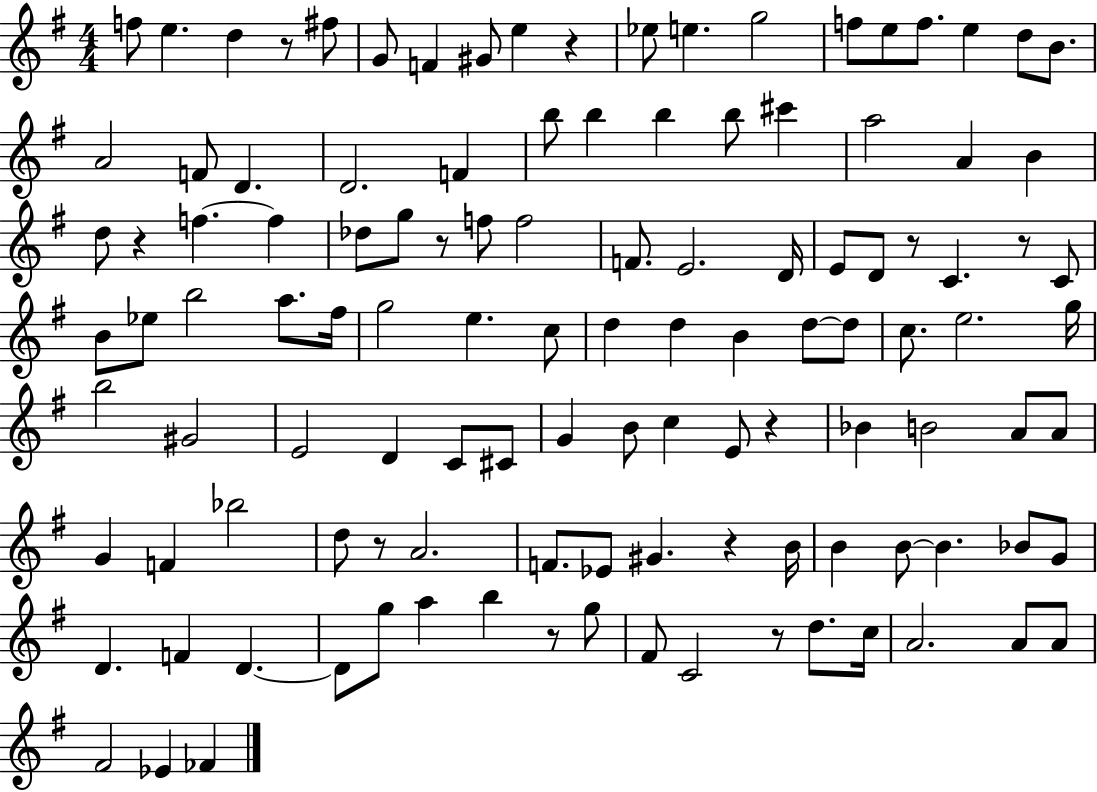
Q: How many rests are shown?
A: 11